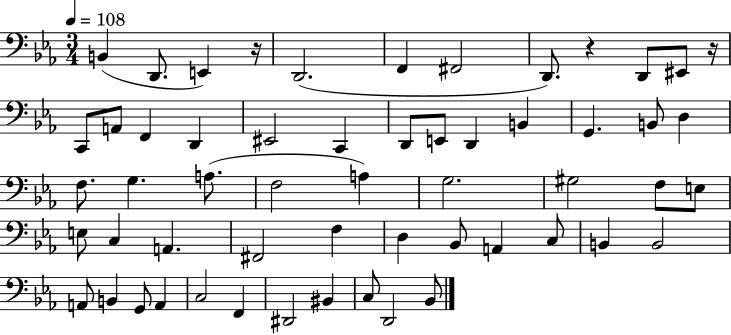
B2/q D2/e. E2/q R/s D2/h. F2/q F#2/h D2/e. R/q D2/e E#2/e R/s C2/e A2/e F2/q D2/q E#2/h C2/q D2/e E2/e D2/q B2/q G2/q. B2/e D3/q F3/e. G3/q. A3/e. F3/h A3/q G3/h. G#3/h F3/e E3/e E3/e C3/q A2/q. F#2/h F3/q D3/q Bb2/e A2/q C3/e B2/q B2/h A2/e B2/q G2/e A2/q C3/h F2/q D#2/h B#2/q C3/e D2/h Bb2/e